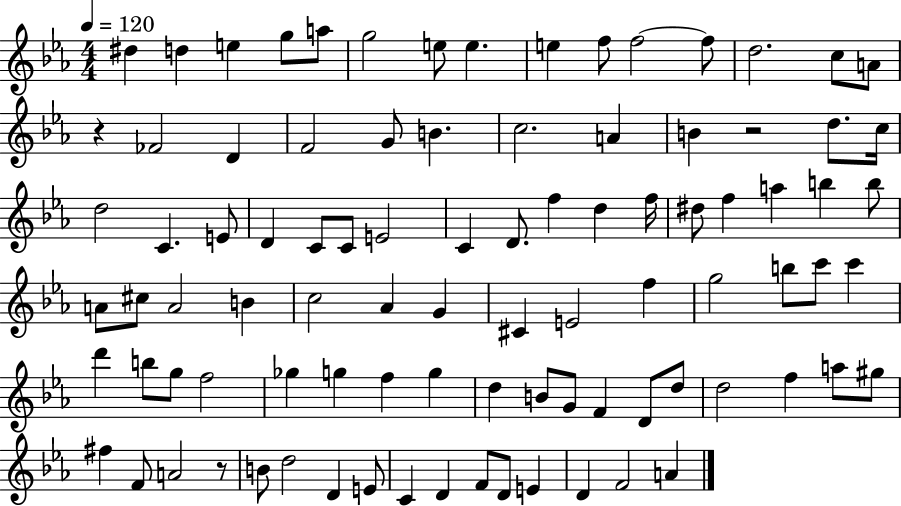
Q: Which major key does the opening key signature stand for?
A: Eb major